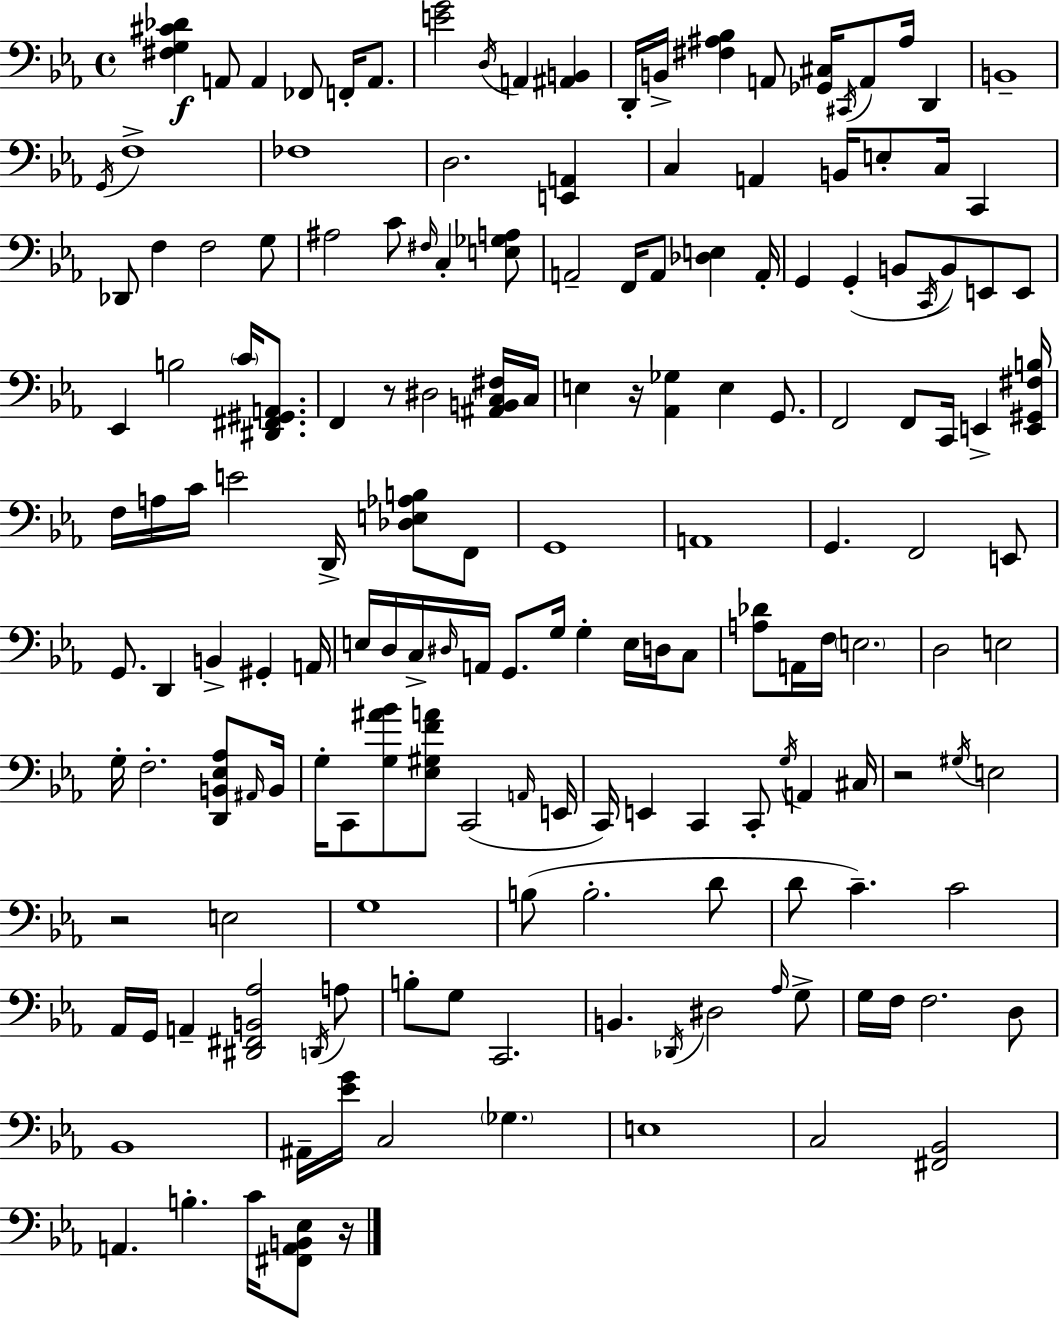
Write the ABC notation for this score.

X:1
T:
M:C
L:1/8
K:Cm clef=bass
!f![^F,G,^C_D]2 =A,, =A,,2 _F,, .=F,,/2 =A,,3/2 | [=EG]4 {/D,/2} =A,,2 [^A,,=B,,]2 | .D,,/2 !accent!=B,,/2 [^F,^A,_B,]2 =A,, [_G,,^C,]/2 {/^C,,/2} =A,, ^A,/2 D,,2 | !tenuto!=B,,8 |
{/G,,/2} !accent!F,8 | _F,8 | D,6 [=E,,=A,,]2 | C,2 =A,,2 =B,,/2 .=E, C,/2 C,,2 |
_D,, F,2 F,4 G, | ^A,4 C {^F,/2} .C,2 [=E,_G,=A,] | !tenuto!=A,,4 F,,/2 =A,, [_D,=E,]2 .=A,,/2 | G,,2 (.G,,2 =B,, {/C,,/2} =B,,) =E,, =E,, |
E,,2 =B,4 C/2 [^D,,^F,,^G,,=A,,]3/2 | F,,2 z ^D,4 [^A,,=B,,C,^F,]/2 C,/2 | =E,2 z/2 [A,,_G,]2 =E,2 =G,,3/2 | F,,4 F,, C,,/2 !accent!=E,,2 [=E,,^G,,^F,=B,]/2 |
F,/2 =A,/2 C/2 =E4 !accent!D,,/2 [_D,=E,_A,=B,] F,, | G,,8 | =A,,8 | G,,3 F,,4 =E,, |
G,,3/2 D,,2 !accent!=B,,2 .^G,,2 =A,,/2 | =E,/2 D,/2 !accent!C,/2 {^D,/2} =A,,/2 G,,3/2 G,/2 .G,2 =E,/2 =D,/2 C, | [=A,_D] =A,,/2 F,/2 =E,6 | D,4 =E,4 |
.G,/2 .F,6 [D,,=B,,E,A,] {^A,,/2} =B,,/2 | .G,/2 C,, [G,^AB] [E,^G,F=A] (C,,4 {=A,,/2} =E,,/2 | C,,/2) =E,,2 C,,2 .C,, {/G,/2} =A,,2 ^C,/2 | z4 {/^G,/2} =E,4 |
z4 =E,4 | G,8 | (=B, .=B,6 D | D !tenuto!C3) C4 |
A,,/2 G,,/2 !tenuto!=A,,2 [^D,,^F,,=B,,_A,]4 {/=D,,/2} =A, | .=B, G, C,,6 | =B,,3 {/_D,,/2} ^D,4 {A,/2} !accent!G, | G,/2 F,/2 F,6 D, |
B,,8 | !tenuto!^A,,/2 [EG]/2 C,4 _G,3 | =E,8 | C,4 [^F,,B,,]4 |
=A,,3 .=B,3 C/2 [^F,,=A,,=B,,E,] z/2 |]